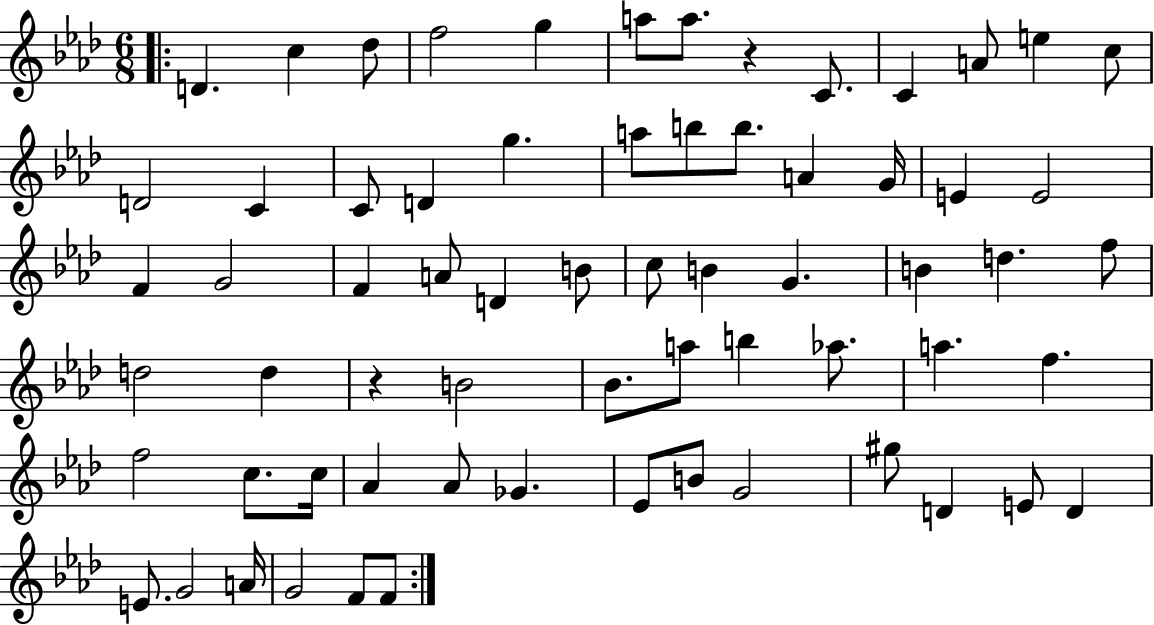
D4/q. C5/q Db5/e F5/h G5/q A5/e A5/e. R/q C4/e. C4/q A4/e E5/q C5/e D4/h C4/q C4/e D4/q G5/q. A5/e B5/e B5/e. A4/q G4/s E4/q E4/h F4/q G4/h F4/q A4/e D4/q B4/e C5/e B4/q G4/q. B4/q D5/q. F5/e D5/h D5/q R/q B4/h Bb4/e. A5/e B5/q Ab5/e. A5/q. F5/q. F5/h C5/e. C5/s Ab4/q Ab4/e Gb4/q. Eb4/e B4/e G4/h G#5/e D4/q E4/e D4/q E4/e. G4/h A4/s G4/h F4/e F4/e